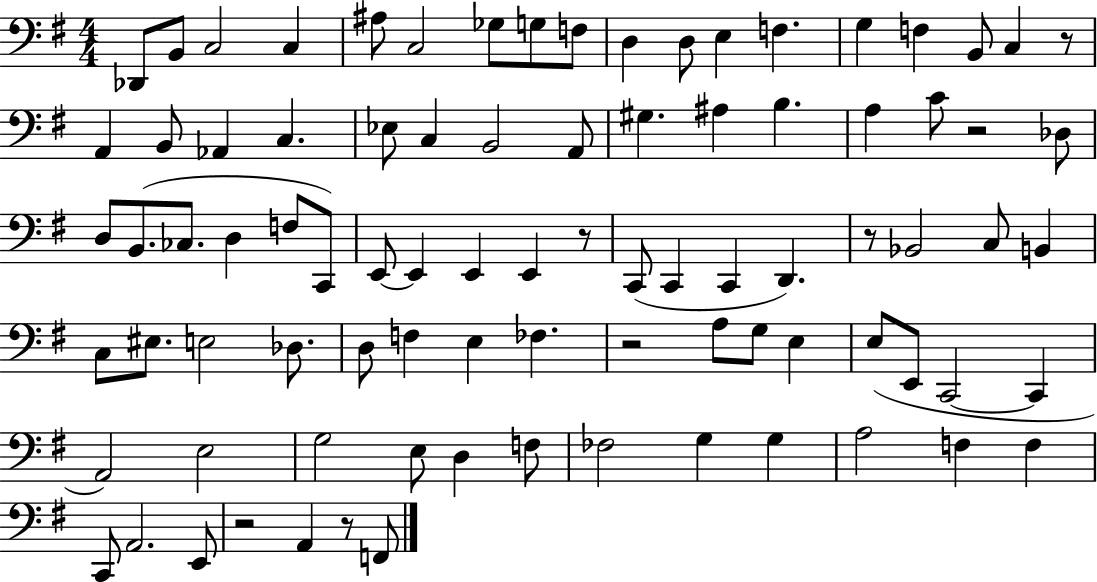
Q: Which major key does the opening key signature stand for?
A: G major